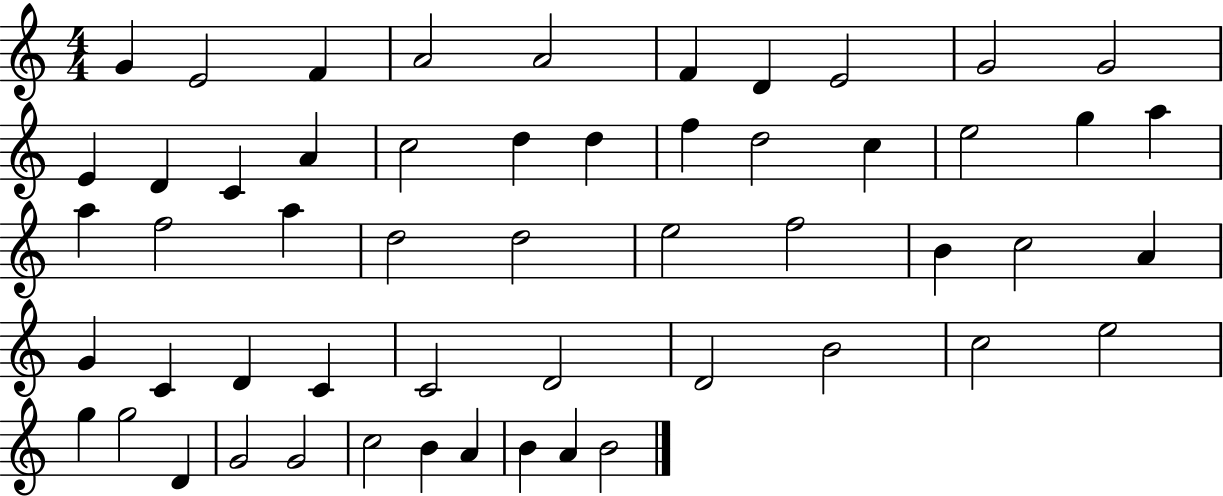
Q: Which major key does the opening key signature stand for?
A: C major